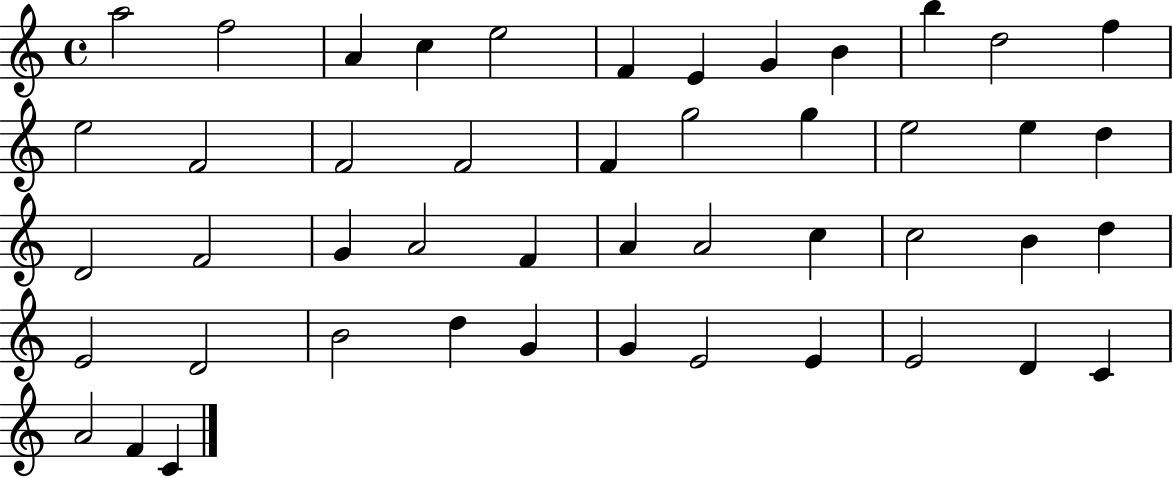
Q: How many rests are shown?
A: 0